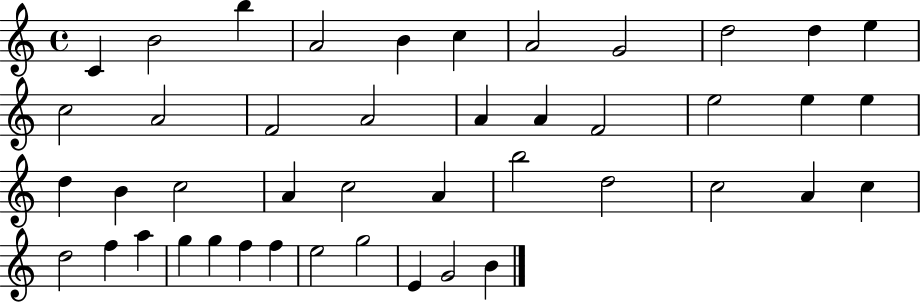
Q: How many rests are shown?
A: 0